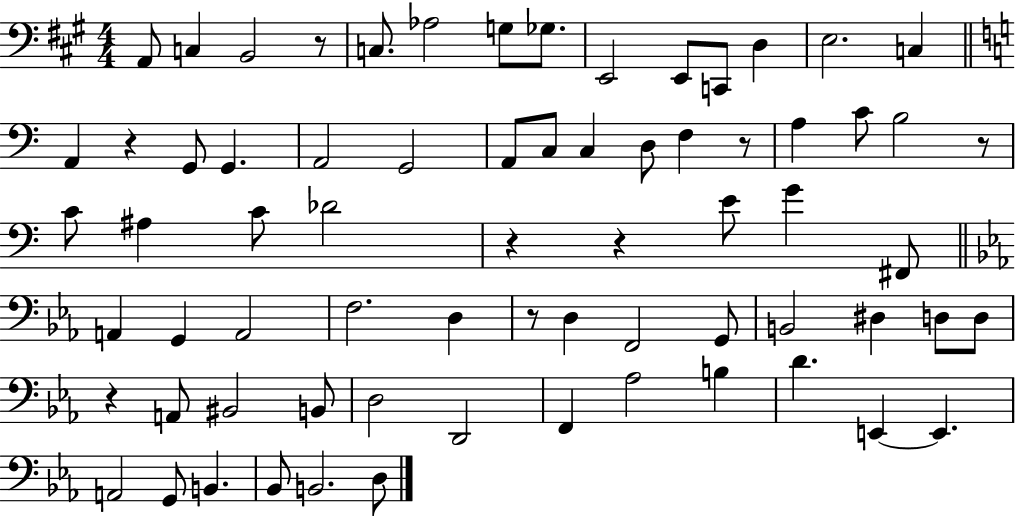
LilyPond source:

{
  \clef bass
  \numericTimeSignature
  \time 4/4
  \key a \major
  a,8 c4 b,2 r8 | c8. aes2 g8 ges8. | e,2 e,8 c,8 d4 | e2. c4 | \break \bar "||" \break \key c \major a,4 r4 g,8 g,4. | a,2 g,2 | a,8 c8 c4 d8 f4 r8 | a4 c'8 b2 r8 | \break c'8 ais4 c'8 des'2 | r4 r4 e'8 g'4 fis,8 | \bar "||" \break \key ees \major a,4 g,4 a,2 | f2. d4 | r8 d4 f,2 g,8 | b,2 dis4 d8 d8 | \break r4 a,8 bis,2 b,8 | d2 d,2 | f,4 aes2 b4 | d'4. e,4~ e,4. | \break a,2 g,8 b,4. | bes,8 b,2. d8 | \bar "|."
}